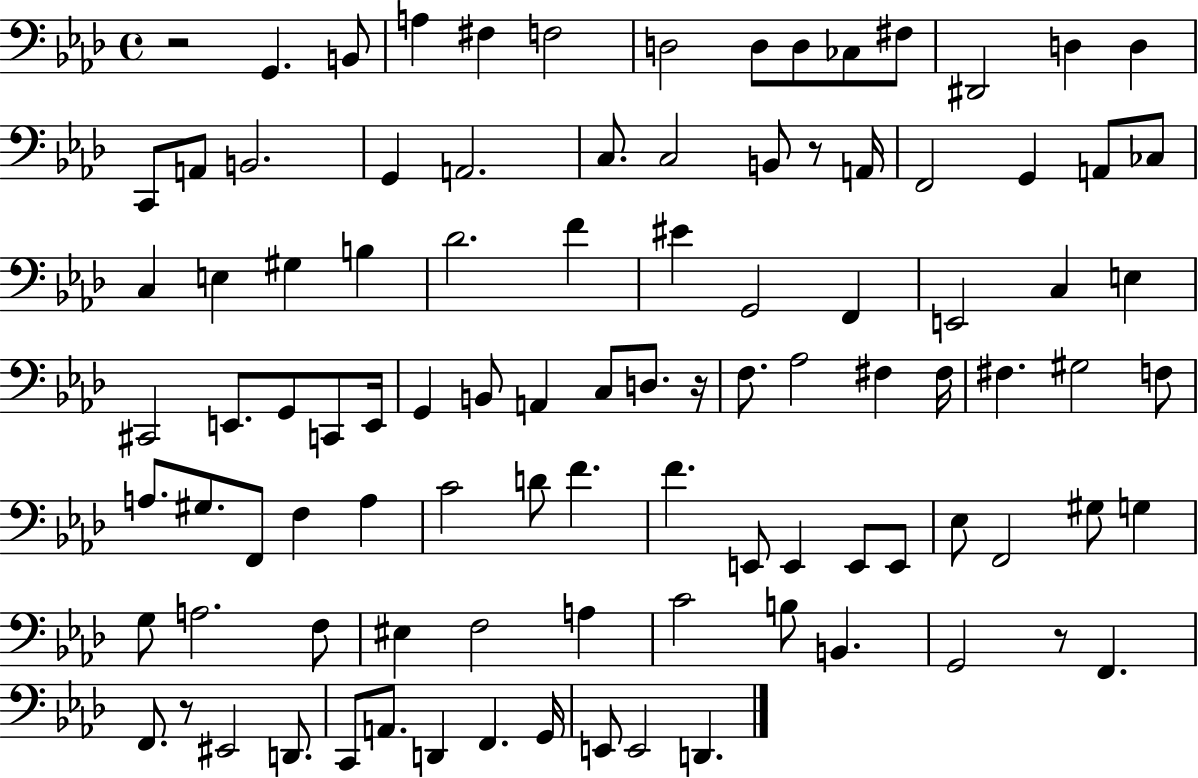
X:1
T:
M:C
L:1/8
K:Ab clef=bass
z4 G,,3 =B,, | =A,2 ^F,2 =F,4 | =D,4 =D, =D, _C, ^F, | ^D,,4 =D,2 =D,2 |
C,, =A,, =B,,6 | G,,2 =A,,6 | C,3/2 C,4 =B,, z =A,,/2 | F,,4 G,,2 =A,, _C, |
C,2 =E,2 ^G,2 =B,2 | D6 F2 | ^E2 G,,4 F,,2 | =E,,4 C,2 =E,2 |
^C,,4 =E,,3/2 G,, =C,, =E,,/2 | G,,2 =B,, =A,,2 C, =D,3/2 z/2 | F,3/2 A,4 ^F,2 ^F,/2 | ^F,3 ^G,4 =F, |
=A,3/2 ^G,3/2 F,, F,2 =A,2 | C4 =D F3 | F3 =E,, =E,,2 =E,, =E,, | E, F,,4 ^G, =G,2 |
G, =A,6 F, | ^E,2 F,4 =A,2 | C4 =B, =B,,3 | G,,4 z F,,3 |
F,,3/2 z ^E,,4 =D,,3/2 | C,, =A,,3/2 =D,,2 F,,3 G,,/2 | =E,, =E,,4 =D,,3 |]